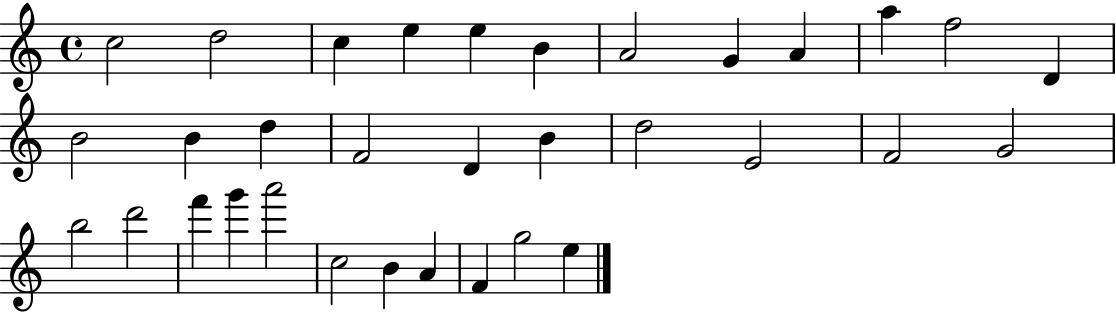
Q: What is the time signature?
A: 4/4